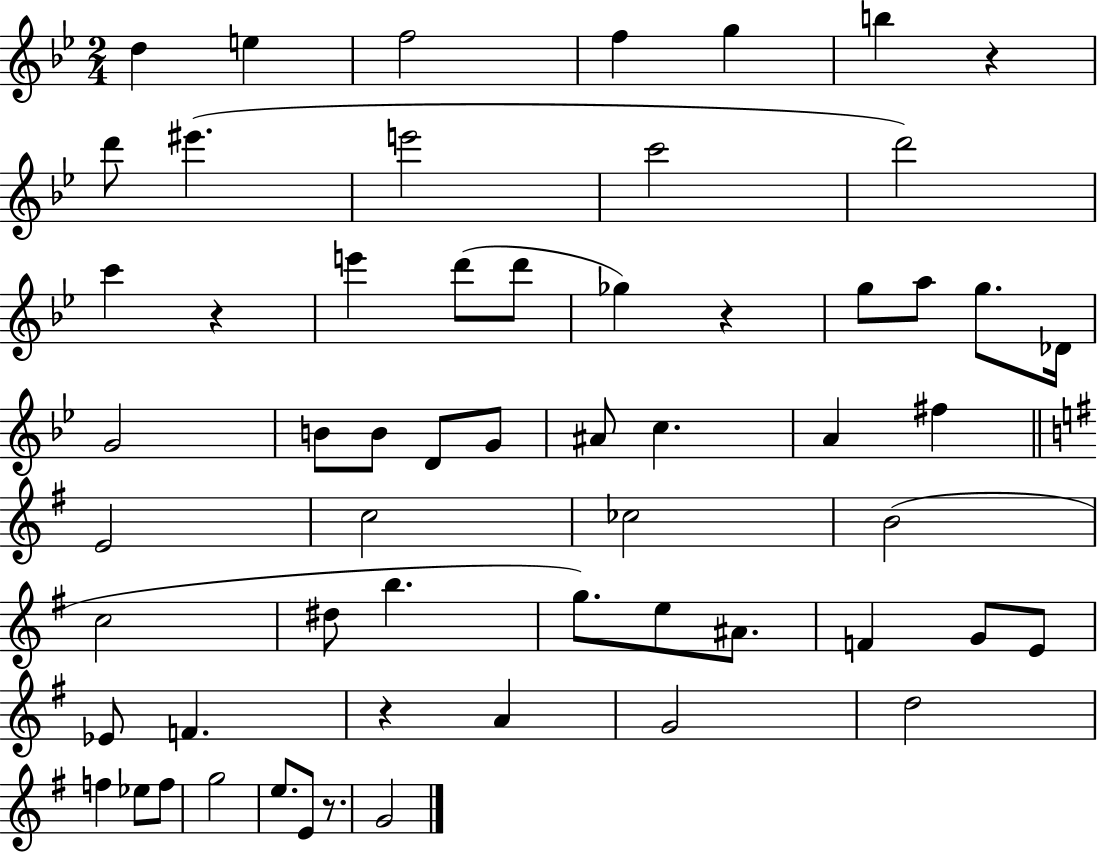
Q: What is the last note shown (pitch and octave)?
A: G4